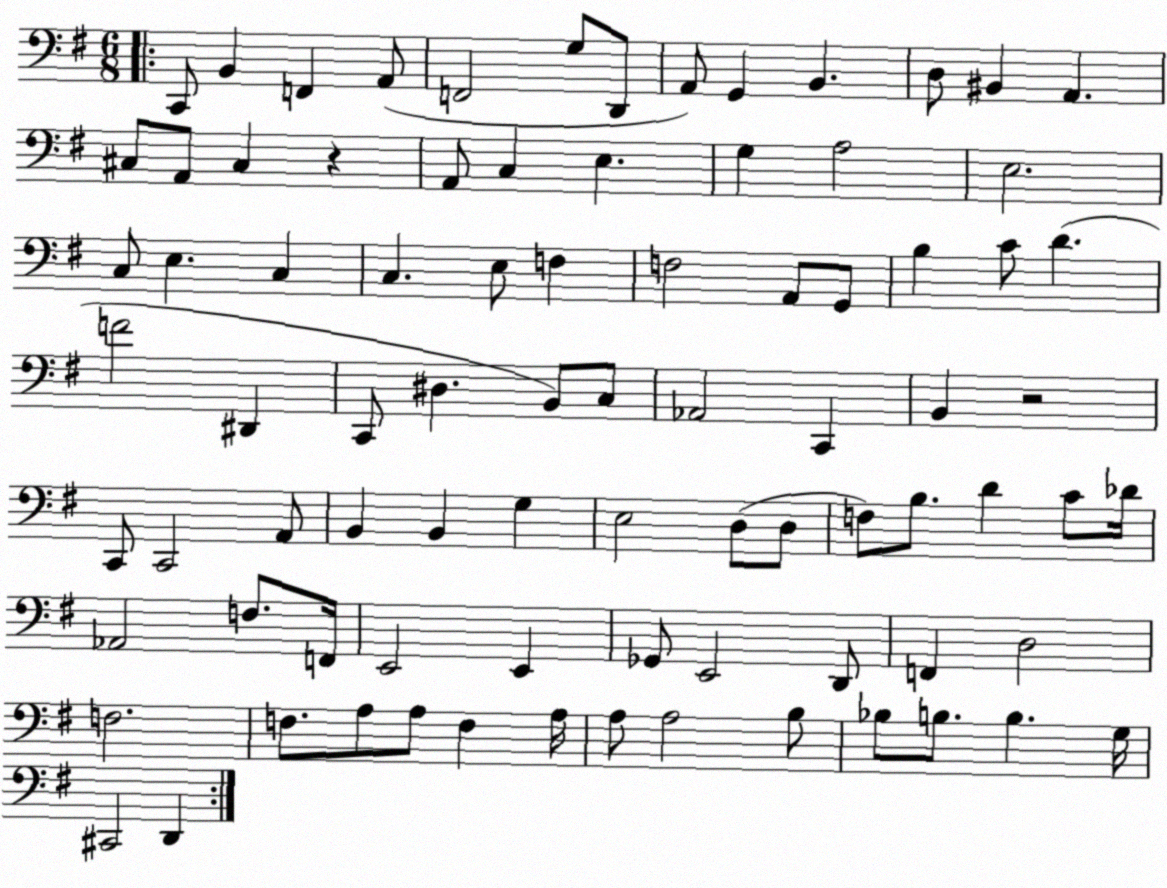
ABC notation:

X:1
T:
M:6/8
L:1/8
K:G clef=bass
|: C,, B,,2 =F,,2 (A,, | =F,,4 G, D,, | A,,) G,,2 B,,3 | D, ^B,,2 A,,3 |
^C, A,, ^C,2 z2 | A,, C,2 E,3 | G,2 A,4 | E,6 |
C, E,3 C,2 | C,3 E, =F,2 | =F,4 A,, G,, | B,2 C (D3 |
=F4 ^D,,2 | C,, ^D,3 B,,) C, | _A,,4 C,,2 | B,,2 z4 |
C,, C,,4 A,, | B,,2 B,,2 G,2 | E,4 (D, D, | =F,) B,3/2 D2 C _D/2 |
_A,,4 =F,3/2 =F,,/2 | E,,4 E,,2 | _G,, E,,4 D,, | =F,,2 D,4 |
=F,6 | =F,3/2 A, A, =F,2 A,/2 | A, A,4 B, | _B, =B,3/2 =B,3 G,/2 |
^C,,4 D,,2 :|